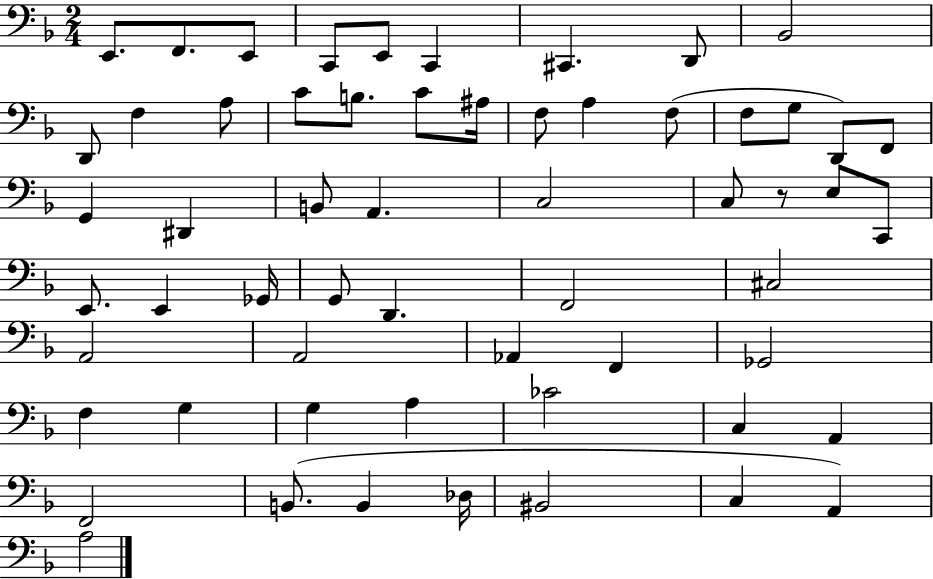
E2/e. F2/e. E2/e C2/e E2/e C2/q C#2/q. D2/e Bb2/h D2/e F3/q A3/e C4/e B3/e. C4/e A#3/s F3/e A3/q F3/e F3/e G3/e D2/e F2/e G2/q D#2/q B2/e A2/q. C3/h C3/e R/e E3/e C2/e E2/e. E2/q Gb2/s G2/e D2/q. F2/h C#3/h A2/h A2/h Ab2/q F2/q Gb2/h F3/q G3/q G3/q A3/q Cb4/h C3/q A2/q F2/h B2/e. B2/q Db3/s B#2/h C3/q A2/q A3/h